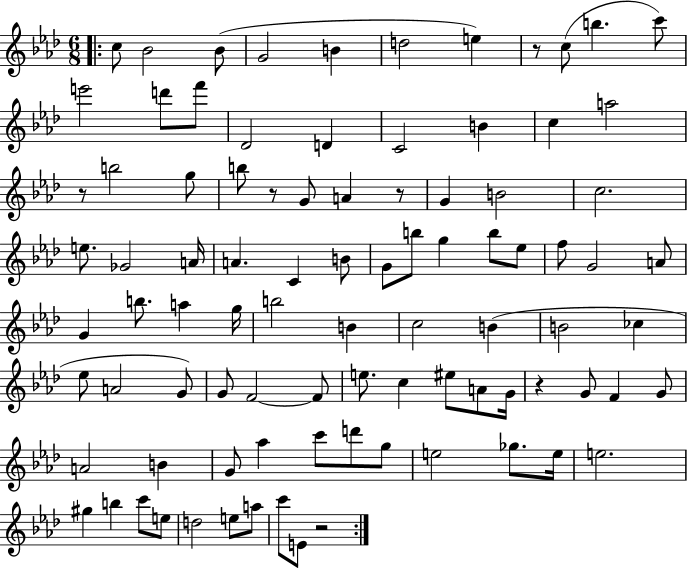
X:1
T:
M:6/8
L:1/8
K:Ab
|: c B4 (B | G4 =B2 | =d4 =e2) | z (c =b3 c') |
=e'4 =d' f' | D4 =D2 | C4 =B2 | c2 =a4 |
z =b4 g | =b z G =A2 z | G2 =B4 | c6 |
=e3/2 _G4 =A/2 | =A3 C2 =B | G =b g2 =b e | f G4 =A |
G2 =b3/2 =a2 g/2 | =b4 =B2 | c4 (=B2 | =B4 _c2 |
e =A4 G) | G F4- F | =e3/2 c2 ^e =A G/2 | z2 G F2 G |
=A4 =B2 | G a2 c' =d' g | =e4 _g3/2 =e/2 | =e6 |
^g2 =b2 c' =e | =d4 =e =a | c' =E z4 :|